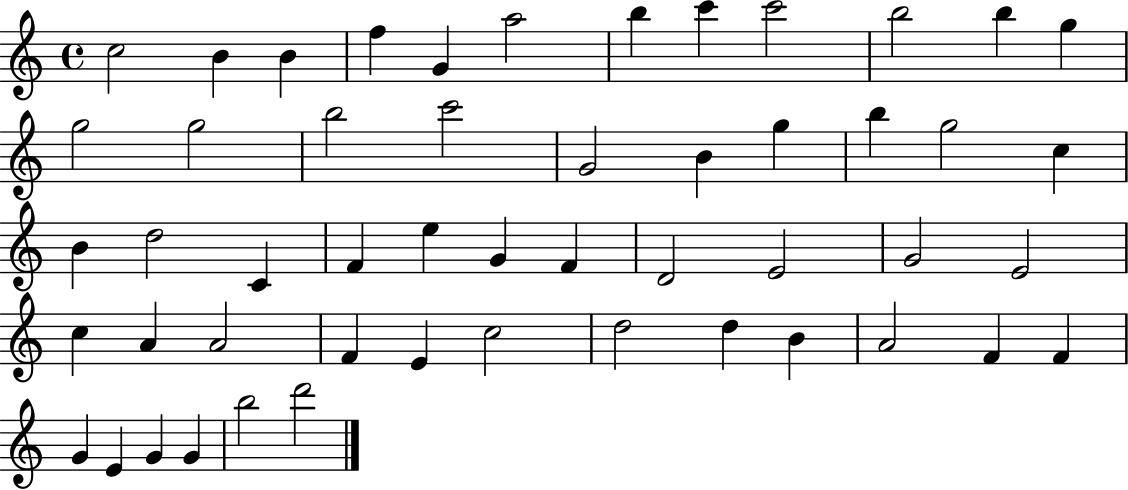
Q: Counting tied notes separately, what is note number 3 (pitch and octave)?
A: B4